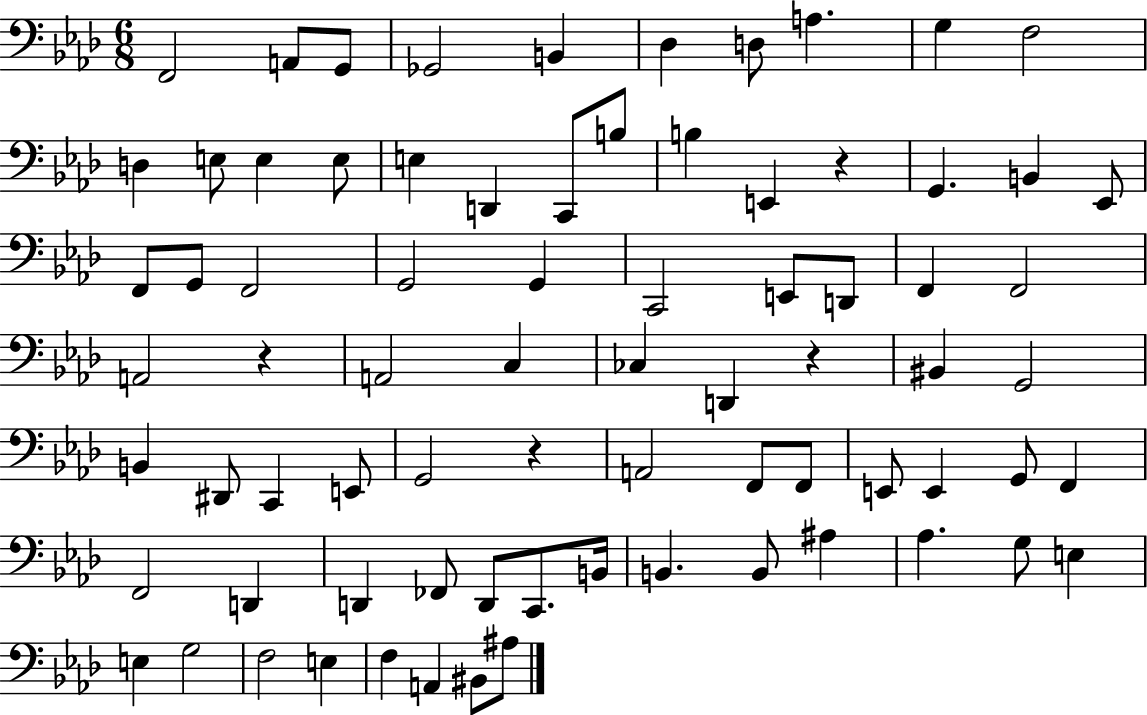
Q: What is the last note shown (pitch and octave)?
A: A#3